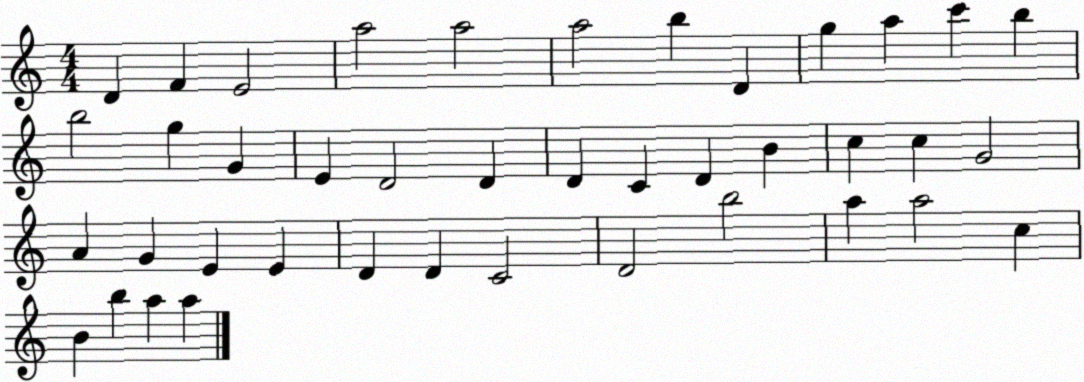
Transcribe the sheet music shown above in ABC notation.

X:1
T:
M:4/4
L:1/8
K:C
D2 F2 E4 | a4 a4 | a4 b2 D2 | g2 a2 c'2 b2 |
b4 g2 G2 | E2 D4 D2 | D2 C2 D2 B2 | c2 c2 G4 |
A2 G2 E2 E2 | D2 D2 C4 | D4 b4 | a2 a4 c2 |
B2 b2 a2 a2 |]